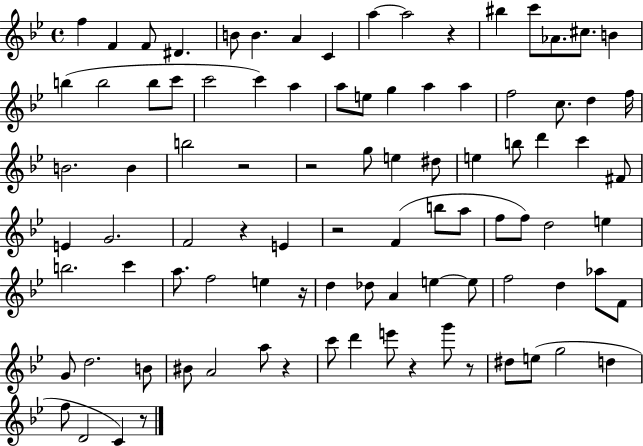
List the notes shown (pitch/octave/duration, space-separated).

F5/q F4/q F4/e D#4/q. B4/e B4/q. A4/q C4/q A5/q A5/h R/q B#5/q C6/e Ab4/e. C#5/e. B4/q B5/q B5/h B5/e C6/e C6/h C6/q A5/q A5/e E5/e G5/q A5/q A5/q F5/h C5/e. D5/q F5/s B4/h. B4/q B5/h R/h R/h G5/e E5/q D#5/e E5/q B5/e D6/q C6/q F#4/e E4/q G4/h. F4/h R/q E4/q R/h F4/q B5/e A5/e F5/e F5/e D5/h E5/q B5/h. C6/q A5/e. F5/h E5/q R/s D5/q Db5/e A4/q E5/q E5/e F5/h D5/q Ab5/e F4/e G4/e D5/h. B4/e B#4/e A4/h A5/e R/q C6/e D6/q E6/e R/q G6/e R/e D#5/e E5/e G5/h D5/q F5/e D4/h C4/q R/e